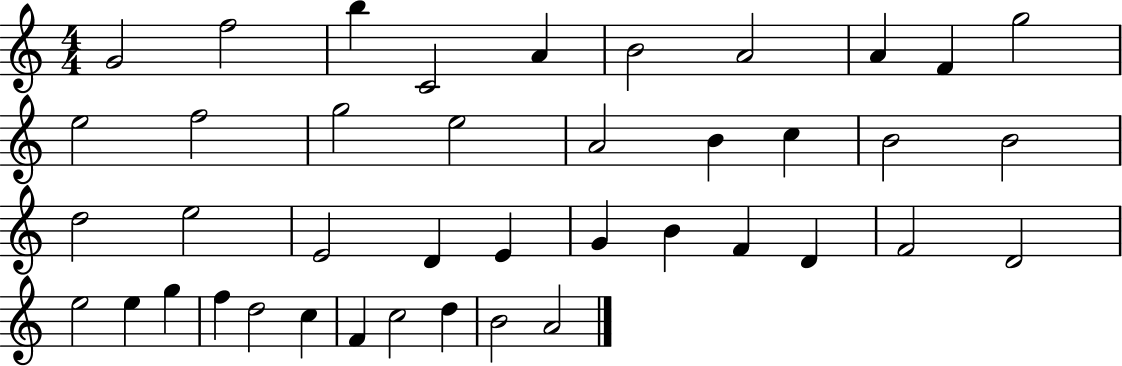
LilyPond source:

{
  \clef treble
  \numericTimeSignature
  \time 4/4
  \key c \major
  g'2 f''2 | b''4 c'2 a'4 | b'2 a'2 | a'4 f'4 g''2 | \break e''2 f''2 | g''2 e''2 | a'2 b'4 c''4 | b'2 b'2 | \break d''2 e''2 | e'2 d'4 e'4 | g'4 b'4 f'4 d'4 | f'2 d'2 | \break e''2 e''4 g''4 | f''4 d''2 c''4 | f'4 c''2 d''4 | b'2 a'2 | \break \bar "|."
}